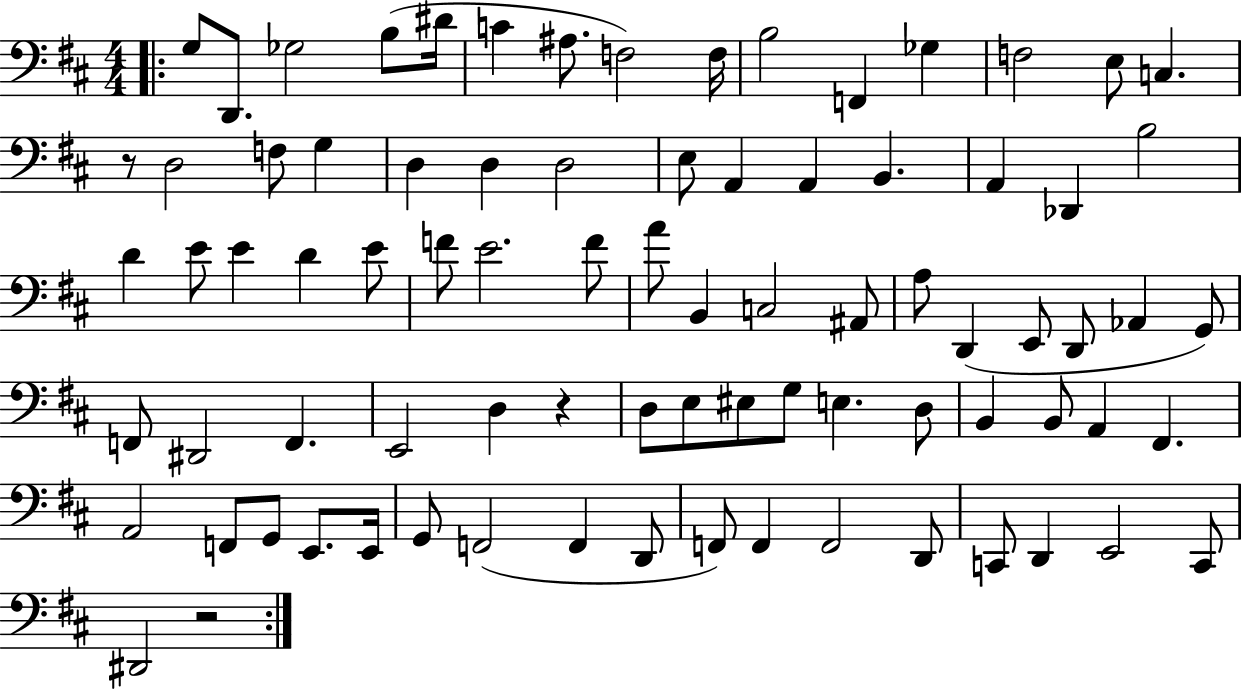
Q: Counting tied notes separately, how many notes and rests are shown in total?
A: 82